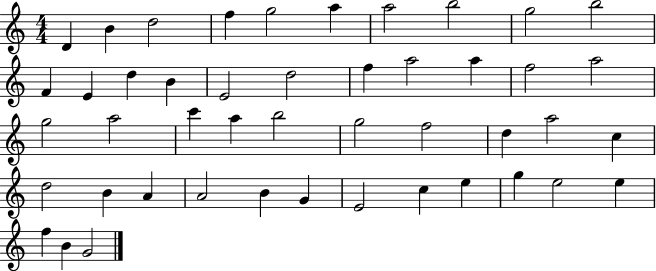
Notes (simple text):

D4/q B4/q D5/h F5/q G5/h A5/q A5/h B5/h G5/h B5/h F4/q E4/q D5/q B4/q E4/h D5/h F5/q A5/h A5/q F5/h A5/h G5/h A5/h C6/q A5/q B5/h G5/h F5/h D5/q A5/h C5/q D5/h B4/q A4/q A4/h B4/q G4/q E4/h C5/q E5/q G5/q E5/h E5/q F5/q B4/q G4/h